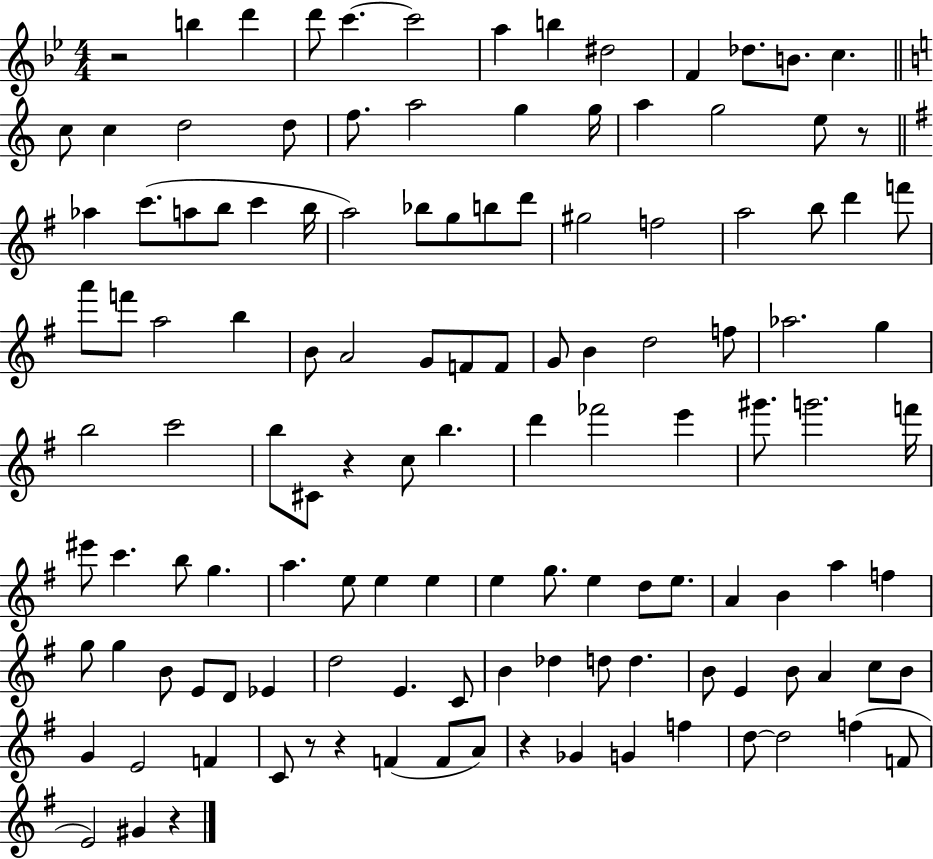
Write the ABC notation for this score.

X:1
T:
M:4/4
L:1/8
K:Bb
z4 =b2 d'2 | d' c'3- c'4 | a2 =b2 ^d4 | F2 _d3/2 =B3/2 c3 ||
K:Am
c c2 d4 d | f3/2 a4 g2 g/2 | a2 g4 e z ||
K:G
_a2 (c'3/2 =a b c'2 b/2 | a4) _b g =b d' | ^g4 =f4 | a4 b d'2 =f' |
a' =f' a4 b2 | B A4 G =F =F | G B2 d4 =f | _a6 g2 |
b4 c'4 | b ^C z2 =c b3 | d'2 _f'4 e'2 | ^g'3/2 =g'6 =f'/2 |
^e' c'3 b g3 | a3 e e2 e2 | e2 g3/2 e2 d e3/2 | A2 B2 a2 =f2 |
g g2 B E D _E2 | d4 E3 C | B2 _d2 =d =d3 | B E2 B A2 c B |
G2 E4 =F2 | C z z2 (=F2 =F A) | z2 _G2 =G2 =f2 | d- d4 (=f2 =F |
E4) ^G2 z2 |]